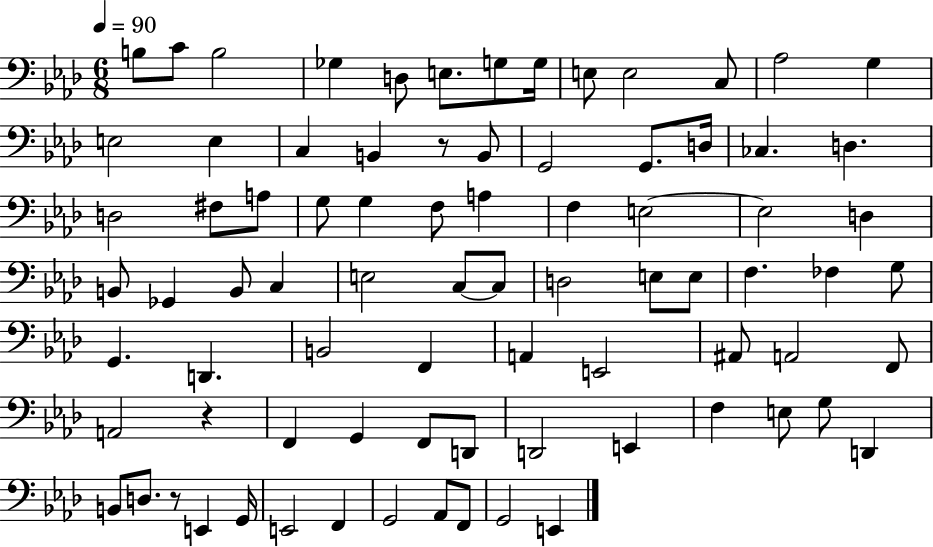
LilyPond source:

{
  \clef bass
  \numericTimeSignature
  \time 6/8
  \key aes \major
  \tempo 4 = 90
  b8 c'8 b2 | ges4 d8 e8. g8 g16 | e8 e2 c8 | aes2 g4 | \break e2 e4 | c4 b,4 r8 b,8 | g,2 g,8. d16 | ces4. d4. | \break d2 fis8 a8 | g8 g4 f8 a4 | f4 e2~ | e2 d4 | \break b,8 ges,4 b,8 c4 | e2 c8~ c8 | d2 e8 e8 | f4. fes4 g8 | \break g,4. d,4. | b,2 f,4 | a,4 e,2 | ais,8 a,2 f,8 | \break a,2 r4 | f,4 g,4 f,8 d,8 | d,2 e,4 | f4 e8 g8 d,4 | \break b,8 d8. r8 e,4 g,16 | e,2 f,4 | g,2 aes,8 f,8 | g,2 e,4 | \break \bar "|."
}